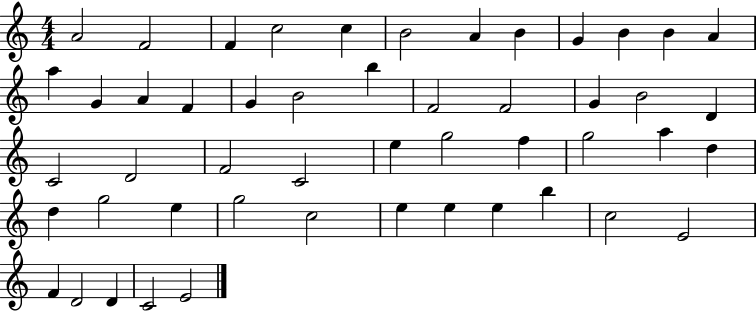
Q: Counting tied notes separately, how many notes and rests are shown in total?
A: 50